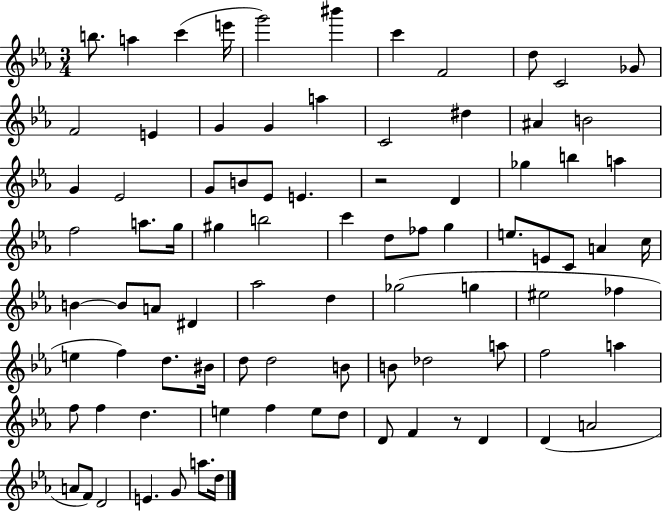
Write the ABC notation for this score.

X:1
T:
M:3/4
L:1/8
K:Eb
=b3/2 =a2 (c'2 =e'/2 | g'4) ^b'2 | c'2 F4 | d C4 _G |
F4 =E2 | G2 G2 =a2 | C4 ^d2 | ^A2 =B4 |
G2 E4 | G =B E =E3 | z4 D2 | _g2 =b2 =a2 |
f4 =a3/2 g/2 | ^g2 =b4 | c'2 d _f g2 | =e3/2 =E C =A2 c/2 |
=B2- =B =A ^D2 | a4 d2 | (_g4 =g2 | ^e4 _f2 |
=e2 f2) d3/2 ^B/2 | d d4 =B | =B _d4 =a | f4 =a2 |
f f2 d3 | =e2 f2 =e d | D F2 z D2 | (D2 =A4 |
=A F) D4 | =E3 G =a3/2 d/2 |]